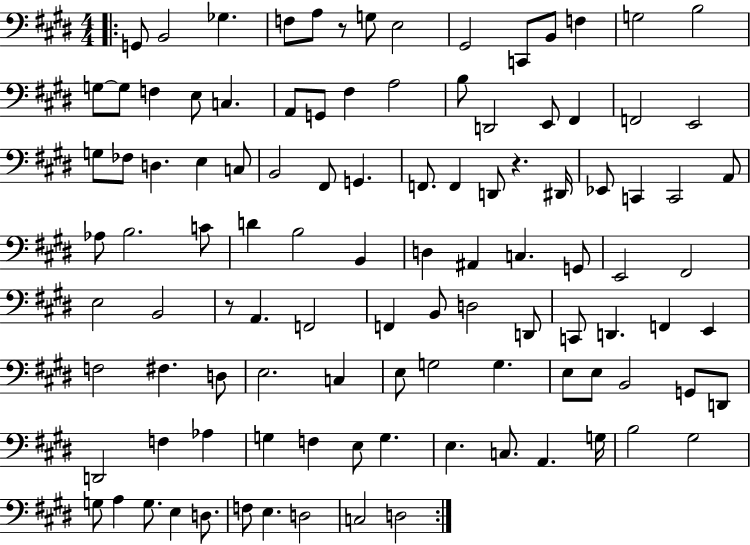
{
  \clef bass
  \numericTimeSignature
  \time 4/4
  \key e \major
  \repeat volta 2 { \bar ".|:" g,8 b,2 ges4. | f8 a8 r8 g8 e2 | gis,2 c,8 b,8 f4 | g2 b2 | \break g8~ g8 f4 e8 c4. | a,8 g,8 fis4 a2 | b8 d,2 e,8 fis,4 | f,2 e,2 | \break g8 fes8 d4. e4 c8 | b,2 fis,8 g,4. | f,8. f,4 d,8 r4. dis,16 | ees,8 c,4 c,2 a,8 | \break aes8 b2. c'8 | d'4 b2 b,4 | d4 ais,4 c4. g,8 | e,2 fis,2 | \break e2 b,2 | r8 a,4. f,2 | f,4 b,8 d2 d,8 | c,8 d,4. f,4 e,4 | \break f2 fis4. d8 | e2. c4 | e8 g2 g4. | e8 e8 b,2 g,8 d,8 | \break d,2 f4 aes4 | g4 f4 e8 g4. | e4. c8. a,4. g16 | b2 gis2 | \break g8 a4 g8. e4 d8. | f8 e4. d2 | c2 d2 | }
}